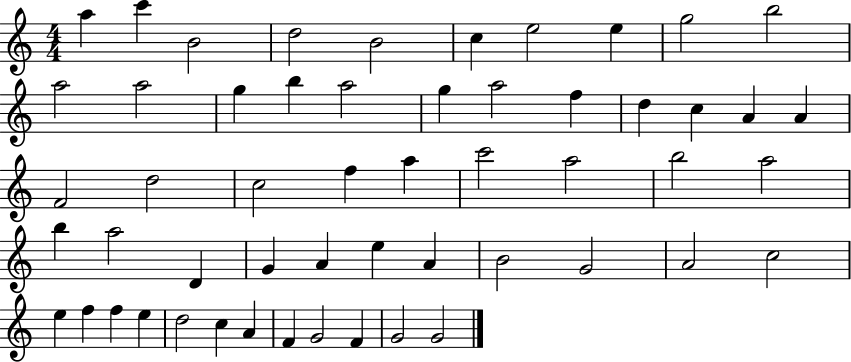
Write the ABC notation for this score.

X:1
T:
M:4/4
L:1/8
K:C
a2 c'2 B4 | d4 B4 | c2 e4 e2 | g4 b4 |
a4 a4 | g2 b2 a4 | g2 a4 f2 | d2 c2 A2 A2 |
F4 d4 | c4 f2 a2 | c'4 a4 | b4 a4 |
b2 a4 D2 | G2 A2 e2 A2 | B4 G4 | A4 c4 |
e2 f2 f2 e2 | d4 c2 A2 | F2 G4 F2 | G4 G4 |]